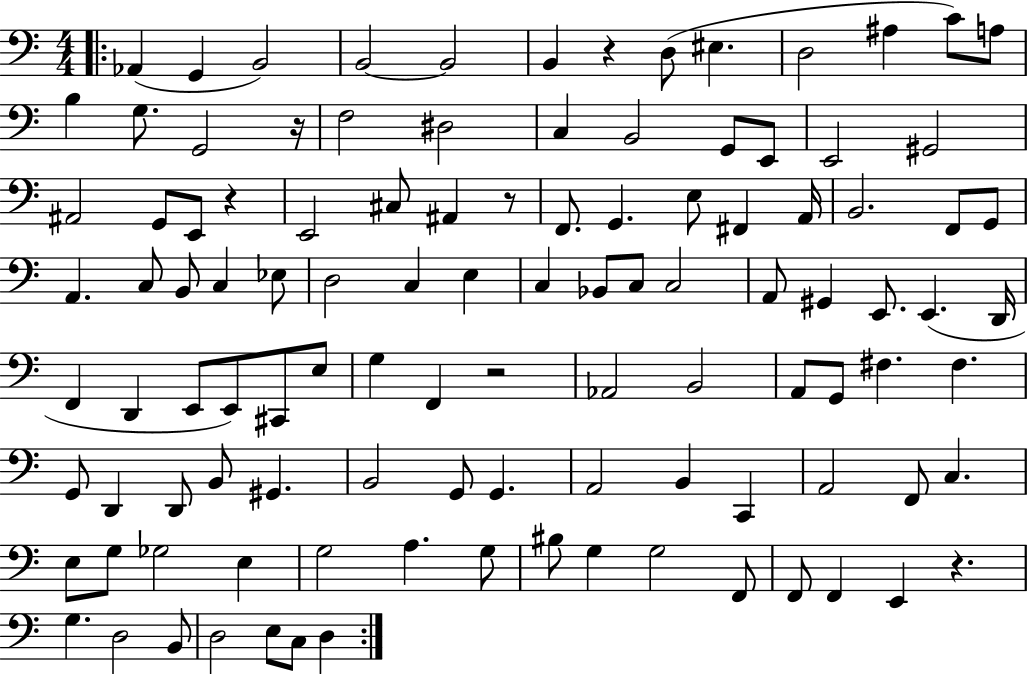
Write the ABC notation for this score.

X:1
T:
M:4/4
L:1/8
K:C clef=bass
|: (_A,,2 G,,2 B,,4) | B,,4- B,,4 | B,,2 z2 (D, ^E,3 | D,4 ^A,2 C) =A, |
B,2 G,3/2 G,,4 z/2 | F,4 ^D,4 | C,2 B,,4 G,, E,, | E,,4 ^G,,4 |
^A,,4 G,, E,, z2 | E,,4 ^C, ^A,,2 z | F,,3/2 G,,3 E, ^F,,2 A,,/2 | B,,6 F,, G,, |
A,,3 C, B,, C,2 _E, | D,4 C,2 E,2 | C,2 _B,, C, C,4 | A,, ^G,,2 E,,3/2 (E,,3 D,,/2 |
F,,2 D,,2 E,, E,,) ^C,, E, | G,2 F,,2 z4 | _A,,4 B,,4 | A,, G,, ^F,3 ^F,3 |
G,, D,,2 D,, B,, ^G,,3 | B,,4 G,, G,,3 | A,,4 B,,2 C,,2 | A,,4 F,, C,3 |
E, G, _G,4 E,2 | G,4 A,3 G, | ^B, G,2 G,4 F,, | F,, F,,2 E,,2 z3 |
G,3 D,4 B,, | D,4 E, C, D,2 :|